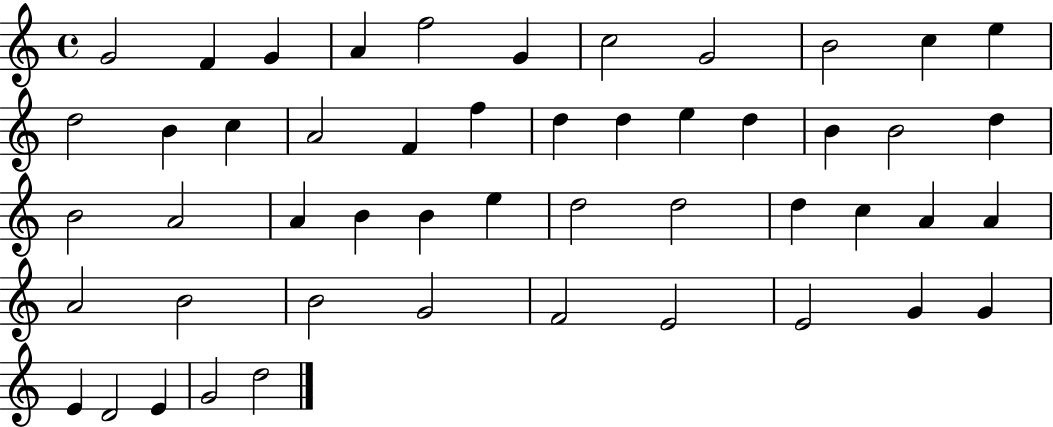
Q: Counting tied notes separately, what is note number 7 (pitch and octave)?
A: C5